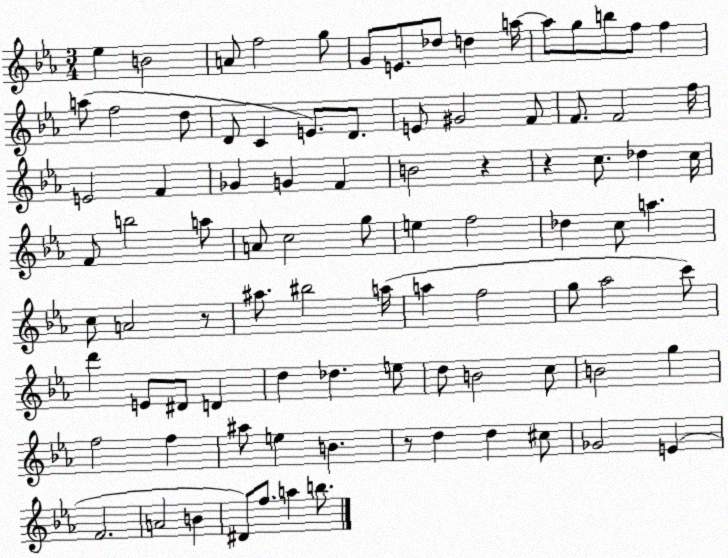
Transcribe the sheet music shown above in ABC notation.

X:1
T:
M:3/4
L:1/8
K:Eb
e2 =B4 | =A f4 g | G =E3/2 _d =d2 =a/2- | =a g =b f f2 |
(=a f4 d | D C2 =E3/2) D3/2 | =E ^G4 F | F3/2 F4 f/2 |
=E4 F2 | _G2 =G2 F2 | =B4 z2 | z2 c3/2 _d2 c/2 |
F =b4 =a | =A c4 g | =e2 f4 | _d2 c =a3 |
c =A4 z | ^a3/2 ^b4 (=a/2 | =a2 f4 | g a4 c') |
d'2 =E ^D =D2 | d2 _d3 =e | d =B4 c | =B4 g2 |
f4 f2 | ^a =e2 =B3 | z d2 d2 ^c | _G4 (=E2 |
F6 | =A4 =B2 | ^D) f3/2 =a2 =b3/2 |]